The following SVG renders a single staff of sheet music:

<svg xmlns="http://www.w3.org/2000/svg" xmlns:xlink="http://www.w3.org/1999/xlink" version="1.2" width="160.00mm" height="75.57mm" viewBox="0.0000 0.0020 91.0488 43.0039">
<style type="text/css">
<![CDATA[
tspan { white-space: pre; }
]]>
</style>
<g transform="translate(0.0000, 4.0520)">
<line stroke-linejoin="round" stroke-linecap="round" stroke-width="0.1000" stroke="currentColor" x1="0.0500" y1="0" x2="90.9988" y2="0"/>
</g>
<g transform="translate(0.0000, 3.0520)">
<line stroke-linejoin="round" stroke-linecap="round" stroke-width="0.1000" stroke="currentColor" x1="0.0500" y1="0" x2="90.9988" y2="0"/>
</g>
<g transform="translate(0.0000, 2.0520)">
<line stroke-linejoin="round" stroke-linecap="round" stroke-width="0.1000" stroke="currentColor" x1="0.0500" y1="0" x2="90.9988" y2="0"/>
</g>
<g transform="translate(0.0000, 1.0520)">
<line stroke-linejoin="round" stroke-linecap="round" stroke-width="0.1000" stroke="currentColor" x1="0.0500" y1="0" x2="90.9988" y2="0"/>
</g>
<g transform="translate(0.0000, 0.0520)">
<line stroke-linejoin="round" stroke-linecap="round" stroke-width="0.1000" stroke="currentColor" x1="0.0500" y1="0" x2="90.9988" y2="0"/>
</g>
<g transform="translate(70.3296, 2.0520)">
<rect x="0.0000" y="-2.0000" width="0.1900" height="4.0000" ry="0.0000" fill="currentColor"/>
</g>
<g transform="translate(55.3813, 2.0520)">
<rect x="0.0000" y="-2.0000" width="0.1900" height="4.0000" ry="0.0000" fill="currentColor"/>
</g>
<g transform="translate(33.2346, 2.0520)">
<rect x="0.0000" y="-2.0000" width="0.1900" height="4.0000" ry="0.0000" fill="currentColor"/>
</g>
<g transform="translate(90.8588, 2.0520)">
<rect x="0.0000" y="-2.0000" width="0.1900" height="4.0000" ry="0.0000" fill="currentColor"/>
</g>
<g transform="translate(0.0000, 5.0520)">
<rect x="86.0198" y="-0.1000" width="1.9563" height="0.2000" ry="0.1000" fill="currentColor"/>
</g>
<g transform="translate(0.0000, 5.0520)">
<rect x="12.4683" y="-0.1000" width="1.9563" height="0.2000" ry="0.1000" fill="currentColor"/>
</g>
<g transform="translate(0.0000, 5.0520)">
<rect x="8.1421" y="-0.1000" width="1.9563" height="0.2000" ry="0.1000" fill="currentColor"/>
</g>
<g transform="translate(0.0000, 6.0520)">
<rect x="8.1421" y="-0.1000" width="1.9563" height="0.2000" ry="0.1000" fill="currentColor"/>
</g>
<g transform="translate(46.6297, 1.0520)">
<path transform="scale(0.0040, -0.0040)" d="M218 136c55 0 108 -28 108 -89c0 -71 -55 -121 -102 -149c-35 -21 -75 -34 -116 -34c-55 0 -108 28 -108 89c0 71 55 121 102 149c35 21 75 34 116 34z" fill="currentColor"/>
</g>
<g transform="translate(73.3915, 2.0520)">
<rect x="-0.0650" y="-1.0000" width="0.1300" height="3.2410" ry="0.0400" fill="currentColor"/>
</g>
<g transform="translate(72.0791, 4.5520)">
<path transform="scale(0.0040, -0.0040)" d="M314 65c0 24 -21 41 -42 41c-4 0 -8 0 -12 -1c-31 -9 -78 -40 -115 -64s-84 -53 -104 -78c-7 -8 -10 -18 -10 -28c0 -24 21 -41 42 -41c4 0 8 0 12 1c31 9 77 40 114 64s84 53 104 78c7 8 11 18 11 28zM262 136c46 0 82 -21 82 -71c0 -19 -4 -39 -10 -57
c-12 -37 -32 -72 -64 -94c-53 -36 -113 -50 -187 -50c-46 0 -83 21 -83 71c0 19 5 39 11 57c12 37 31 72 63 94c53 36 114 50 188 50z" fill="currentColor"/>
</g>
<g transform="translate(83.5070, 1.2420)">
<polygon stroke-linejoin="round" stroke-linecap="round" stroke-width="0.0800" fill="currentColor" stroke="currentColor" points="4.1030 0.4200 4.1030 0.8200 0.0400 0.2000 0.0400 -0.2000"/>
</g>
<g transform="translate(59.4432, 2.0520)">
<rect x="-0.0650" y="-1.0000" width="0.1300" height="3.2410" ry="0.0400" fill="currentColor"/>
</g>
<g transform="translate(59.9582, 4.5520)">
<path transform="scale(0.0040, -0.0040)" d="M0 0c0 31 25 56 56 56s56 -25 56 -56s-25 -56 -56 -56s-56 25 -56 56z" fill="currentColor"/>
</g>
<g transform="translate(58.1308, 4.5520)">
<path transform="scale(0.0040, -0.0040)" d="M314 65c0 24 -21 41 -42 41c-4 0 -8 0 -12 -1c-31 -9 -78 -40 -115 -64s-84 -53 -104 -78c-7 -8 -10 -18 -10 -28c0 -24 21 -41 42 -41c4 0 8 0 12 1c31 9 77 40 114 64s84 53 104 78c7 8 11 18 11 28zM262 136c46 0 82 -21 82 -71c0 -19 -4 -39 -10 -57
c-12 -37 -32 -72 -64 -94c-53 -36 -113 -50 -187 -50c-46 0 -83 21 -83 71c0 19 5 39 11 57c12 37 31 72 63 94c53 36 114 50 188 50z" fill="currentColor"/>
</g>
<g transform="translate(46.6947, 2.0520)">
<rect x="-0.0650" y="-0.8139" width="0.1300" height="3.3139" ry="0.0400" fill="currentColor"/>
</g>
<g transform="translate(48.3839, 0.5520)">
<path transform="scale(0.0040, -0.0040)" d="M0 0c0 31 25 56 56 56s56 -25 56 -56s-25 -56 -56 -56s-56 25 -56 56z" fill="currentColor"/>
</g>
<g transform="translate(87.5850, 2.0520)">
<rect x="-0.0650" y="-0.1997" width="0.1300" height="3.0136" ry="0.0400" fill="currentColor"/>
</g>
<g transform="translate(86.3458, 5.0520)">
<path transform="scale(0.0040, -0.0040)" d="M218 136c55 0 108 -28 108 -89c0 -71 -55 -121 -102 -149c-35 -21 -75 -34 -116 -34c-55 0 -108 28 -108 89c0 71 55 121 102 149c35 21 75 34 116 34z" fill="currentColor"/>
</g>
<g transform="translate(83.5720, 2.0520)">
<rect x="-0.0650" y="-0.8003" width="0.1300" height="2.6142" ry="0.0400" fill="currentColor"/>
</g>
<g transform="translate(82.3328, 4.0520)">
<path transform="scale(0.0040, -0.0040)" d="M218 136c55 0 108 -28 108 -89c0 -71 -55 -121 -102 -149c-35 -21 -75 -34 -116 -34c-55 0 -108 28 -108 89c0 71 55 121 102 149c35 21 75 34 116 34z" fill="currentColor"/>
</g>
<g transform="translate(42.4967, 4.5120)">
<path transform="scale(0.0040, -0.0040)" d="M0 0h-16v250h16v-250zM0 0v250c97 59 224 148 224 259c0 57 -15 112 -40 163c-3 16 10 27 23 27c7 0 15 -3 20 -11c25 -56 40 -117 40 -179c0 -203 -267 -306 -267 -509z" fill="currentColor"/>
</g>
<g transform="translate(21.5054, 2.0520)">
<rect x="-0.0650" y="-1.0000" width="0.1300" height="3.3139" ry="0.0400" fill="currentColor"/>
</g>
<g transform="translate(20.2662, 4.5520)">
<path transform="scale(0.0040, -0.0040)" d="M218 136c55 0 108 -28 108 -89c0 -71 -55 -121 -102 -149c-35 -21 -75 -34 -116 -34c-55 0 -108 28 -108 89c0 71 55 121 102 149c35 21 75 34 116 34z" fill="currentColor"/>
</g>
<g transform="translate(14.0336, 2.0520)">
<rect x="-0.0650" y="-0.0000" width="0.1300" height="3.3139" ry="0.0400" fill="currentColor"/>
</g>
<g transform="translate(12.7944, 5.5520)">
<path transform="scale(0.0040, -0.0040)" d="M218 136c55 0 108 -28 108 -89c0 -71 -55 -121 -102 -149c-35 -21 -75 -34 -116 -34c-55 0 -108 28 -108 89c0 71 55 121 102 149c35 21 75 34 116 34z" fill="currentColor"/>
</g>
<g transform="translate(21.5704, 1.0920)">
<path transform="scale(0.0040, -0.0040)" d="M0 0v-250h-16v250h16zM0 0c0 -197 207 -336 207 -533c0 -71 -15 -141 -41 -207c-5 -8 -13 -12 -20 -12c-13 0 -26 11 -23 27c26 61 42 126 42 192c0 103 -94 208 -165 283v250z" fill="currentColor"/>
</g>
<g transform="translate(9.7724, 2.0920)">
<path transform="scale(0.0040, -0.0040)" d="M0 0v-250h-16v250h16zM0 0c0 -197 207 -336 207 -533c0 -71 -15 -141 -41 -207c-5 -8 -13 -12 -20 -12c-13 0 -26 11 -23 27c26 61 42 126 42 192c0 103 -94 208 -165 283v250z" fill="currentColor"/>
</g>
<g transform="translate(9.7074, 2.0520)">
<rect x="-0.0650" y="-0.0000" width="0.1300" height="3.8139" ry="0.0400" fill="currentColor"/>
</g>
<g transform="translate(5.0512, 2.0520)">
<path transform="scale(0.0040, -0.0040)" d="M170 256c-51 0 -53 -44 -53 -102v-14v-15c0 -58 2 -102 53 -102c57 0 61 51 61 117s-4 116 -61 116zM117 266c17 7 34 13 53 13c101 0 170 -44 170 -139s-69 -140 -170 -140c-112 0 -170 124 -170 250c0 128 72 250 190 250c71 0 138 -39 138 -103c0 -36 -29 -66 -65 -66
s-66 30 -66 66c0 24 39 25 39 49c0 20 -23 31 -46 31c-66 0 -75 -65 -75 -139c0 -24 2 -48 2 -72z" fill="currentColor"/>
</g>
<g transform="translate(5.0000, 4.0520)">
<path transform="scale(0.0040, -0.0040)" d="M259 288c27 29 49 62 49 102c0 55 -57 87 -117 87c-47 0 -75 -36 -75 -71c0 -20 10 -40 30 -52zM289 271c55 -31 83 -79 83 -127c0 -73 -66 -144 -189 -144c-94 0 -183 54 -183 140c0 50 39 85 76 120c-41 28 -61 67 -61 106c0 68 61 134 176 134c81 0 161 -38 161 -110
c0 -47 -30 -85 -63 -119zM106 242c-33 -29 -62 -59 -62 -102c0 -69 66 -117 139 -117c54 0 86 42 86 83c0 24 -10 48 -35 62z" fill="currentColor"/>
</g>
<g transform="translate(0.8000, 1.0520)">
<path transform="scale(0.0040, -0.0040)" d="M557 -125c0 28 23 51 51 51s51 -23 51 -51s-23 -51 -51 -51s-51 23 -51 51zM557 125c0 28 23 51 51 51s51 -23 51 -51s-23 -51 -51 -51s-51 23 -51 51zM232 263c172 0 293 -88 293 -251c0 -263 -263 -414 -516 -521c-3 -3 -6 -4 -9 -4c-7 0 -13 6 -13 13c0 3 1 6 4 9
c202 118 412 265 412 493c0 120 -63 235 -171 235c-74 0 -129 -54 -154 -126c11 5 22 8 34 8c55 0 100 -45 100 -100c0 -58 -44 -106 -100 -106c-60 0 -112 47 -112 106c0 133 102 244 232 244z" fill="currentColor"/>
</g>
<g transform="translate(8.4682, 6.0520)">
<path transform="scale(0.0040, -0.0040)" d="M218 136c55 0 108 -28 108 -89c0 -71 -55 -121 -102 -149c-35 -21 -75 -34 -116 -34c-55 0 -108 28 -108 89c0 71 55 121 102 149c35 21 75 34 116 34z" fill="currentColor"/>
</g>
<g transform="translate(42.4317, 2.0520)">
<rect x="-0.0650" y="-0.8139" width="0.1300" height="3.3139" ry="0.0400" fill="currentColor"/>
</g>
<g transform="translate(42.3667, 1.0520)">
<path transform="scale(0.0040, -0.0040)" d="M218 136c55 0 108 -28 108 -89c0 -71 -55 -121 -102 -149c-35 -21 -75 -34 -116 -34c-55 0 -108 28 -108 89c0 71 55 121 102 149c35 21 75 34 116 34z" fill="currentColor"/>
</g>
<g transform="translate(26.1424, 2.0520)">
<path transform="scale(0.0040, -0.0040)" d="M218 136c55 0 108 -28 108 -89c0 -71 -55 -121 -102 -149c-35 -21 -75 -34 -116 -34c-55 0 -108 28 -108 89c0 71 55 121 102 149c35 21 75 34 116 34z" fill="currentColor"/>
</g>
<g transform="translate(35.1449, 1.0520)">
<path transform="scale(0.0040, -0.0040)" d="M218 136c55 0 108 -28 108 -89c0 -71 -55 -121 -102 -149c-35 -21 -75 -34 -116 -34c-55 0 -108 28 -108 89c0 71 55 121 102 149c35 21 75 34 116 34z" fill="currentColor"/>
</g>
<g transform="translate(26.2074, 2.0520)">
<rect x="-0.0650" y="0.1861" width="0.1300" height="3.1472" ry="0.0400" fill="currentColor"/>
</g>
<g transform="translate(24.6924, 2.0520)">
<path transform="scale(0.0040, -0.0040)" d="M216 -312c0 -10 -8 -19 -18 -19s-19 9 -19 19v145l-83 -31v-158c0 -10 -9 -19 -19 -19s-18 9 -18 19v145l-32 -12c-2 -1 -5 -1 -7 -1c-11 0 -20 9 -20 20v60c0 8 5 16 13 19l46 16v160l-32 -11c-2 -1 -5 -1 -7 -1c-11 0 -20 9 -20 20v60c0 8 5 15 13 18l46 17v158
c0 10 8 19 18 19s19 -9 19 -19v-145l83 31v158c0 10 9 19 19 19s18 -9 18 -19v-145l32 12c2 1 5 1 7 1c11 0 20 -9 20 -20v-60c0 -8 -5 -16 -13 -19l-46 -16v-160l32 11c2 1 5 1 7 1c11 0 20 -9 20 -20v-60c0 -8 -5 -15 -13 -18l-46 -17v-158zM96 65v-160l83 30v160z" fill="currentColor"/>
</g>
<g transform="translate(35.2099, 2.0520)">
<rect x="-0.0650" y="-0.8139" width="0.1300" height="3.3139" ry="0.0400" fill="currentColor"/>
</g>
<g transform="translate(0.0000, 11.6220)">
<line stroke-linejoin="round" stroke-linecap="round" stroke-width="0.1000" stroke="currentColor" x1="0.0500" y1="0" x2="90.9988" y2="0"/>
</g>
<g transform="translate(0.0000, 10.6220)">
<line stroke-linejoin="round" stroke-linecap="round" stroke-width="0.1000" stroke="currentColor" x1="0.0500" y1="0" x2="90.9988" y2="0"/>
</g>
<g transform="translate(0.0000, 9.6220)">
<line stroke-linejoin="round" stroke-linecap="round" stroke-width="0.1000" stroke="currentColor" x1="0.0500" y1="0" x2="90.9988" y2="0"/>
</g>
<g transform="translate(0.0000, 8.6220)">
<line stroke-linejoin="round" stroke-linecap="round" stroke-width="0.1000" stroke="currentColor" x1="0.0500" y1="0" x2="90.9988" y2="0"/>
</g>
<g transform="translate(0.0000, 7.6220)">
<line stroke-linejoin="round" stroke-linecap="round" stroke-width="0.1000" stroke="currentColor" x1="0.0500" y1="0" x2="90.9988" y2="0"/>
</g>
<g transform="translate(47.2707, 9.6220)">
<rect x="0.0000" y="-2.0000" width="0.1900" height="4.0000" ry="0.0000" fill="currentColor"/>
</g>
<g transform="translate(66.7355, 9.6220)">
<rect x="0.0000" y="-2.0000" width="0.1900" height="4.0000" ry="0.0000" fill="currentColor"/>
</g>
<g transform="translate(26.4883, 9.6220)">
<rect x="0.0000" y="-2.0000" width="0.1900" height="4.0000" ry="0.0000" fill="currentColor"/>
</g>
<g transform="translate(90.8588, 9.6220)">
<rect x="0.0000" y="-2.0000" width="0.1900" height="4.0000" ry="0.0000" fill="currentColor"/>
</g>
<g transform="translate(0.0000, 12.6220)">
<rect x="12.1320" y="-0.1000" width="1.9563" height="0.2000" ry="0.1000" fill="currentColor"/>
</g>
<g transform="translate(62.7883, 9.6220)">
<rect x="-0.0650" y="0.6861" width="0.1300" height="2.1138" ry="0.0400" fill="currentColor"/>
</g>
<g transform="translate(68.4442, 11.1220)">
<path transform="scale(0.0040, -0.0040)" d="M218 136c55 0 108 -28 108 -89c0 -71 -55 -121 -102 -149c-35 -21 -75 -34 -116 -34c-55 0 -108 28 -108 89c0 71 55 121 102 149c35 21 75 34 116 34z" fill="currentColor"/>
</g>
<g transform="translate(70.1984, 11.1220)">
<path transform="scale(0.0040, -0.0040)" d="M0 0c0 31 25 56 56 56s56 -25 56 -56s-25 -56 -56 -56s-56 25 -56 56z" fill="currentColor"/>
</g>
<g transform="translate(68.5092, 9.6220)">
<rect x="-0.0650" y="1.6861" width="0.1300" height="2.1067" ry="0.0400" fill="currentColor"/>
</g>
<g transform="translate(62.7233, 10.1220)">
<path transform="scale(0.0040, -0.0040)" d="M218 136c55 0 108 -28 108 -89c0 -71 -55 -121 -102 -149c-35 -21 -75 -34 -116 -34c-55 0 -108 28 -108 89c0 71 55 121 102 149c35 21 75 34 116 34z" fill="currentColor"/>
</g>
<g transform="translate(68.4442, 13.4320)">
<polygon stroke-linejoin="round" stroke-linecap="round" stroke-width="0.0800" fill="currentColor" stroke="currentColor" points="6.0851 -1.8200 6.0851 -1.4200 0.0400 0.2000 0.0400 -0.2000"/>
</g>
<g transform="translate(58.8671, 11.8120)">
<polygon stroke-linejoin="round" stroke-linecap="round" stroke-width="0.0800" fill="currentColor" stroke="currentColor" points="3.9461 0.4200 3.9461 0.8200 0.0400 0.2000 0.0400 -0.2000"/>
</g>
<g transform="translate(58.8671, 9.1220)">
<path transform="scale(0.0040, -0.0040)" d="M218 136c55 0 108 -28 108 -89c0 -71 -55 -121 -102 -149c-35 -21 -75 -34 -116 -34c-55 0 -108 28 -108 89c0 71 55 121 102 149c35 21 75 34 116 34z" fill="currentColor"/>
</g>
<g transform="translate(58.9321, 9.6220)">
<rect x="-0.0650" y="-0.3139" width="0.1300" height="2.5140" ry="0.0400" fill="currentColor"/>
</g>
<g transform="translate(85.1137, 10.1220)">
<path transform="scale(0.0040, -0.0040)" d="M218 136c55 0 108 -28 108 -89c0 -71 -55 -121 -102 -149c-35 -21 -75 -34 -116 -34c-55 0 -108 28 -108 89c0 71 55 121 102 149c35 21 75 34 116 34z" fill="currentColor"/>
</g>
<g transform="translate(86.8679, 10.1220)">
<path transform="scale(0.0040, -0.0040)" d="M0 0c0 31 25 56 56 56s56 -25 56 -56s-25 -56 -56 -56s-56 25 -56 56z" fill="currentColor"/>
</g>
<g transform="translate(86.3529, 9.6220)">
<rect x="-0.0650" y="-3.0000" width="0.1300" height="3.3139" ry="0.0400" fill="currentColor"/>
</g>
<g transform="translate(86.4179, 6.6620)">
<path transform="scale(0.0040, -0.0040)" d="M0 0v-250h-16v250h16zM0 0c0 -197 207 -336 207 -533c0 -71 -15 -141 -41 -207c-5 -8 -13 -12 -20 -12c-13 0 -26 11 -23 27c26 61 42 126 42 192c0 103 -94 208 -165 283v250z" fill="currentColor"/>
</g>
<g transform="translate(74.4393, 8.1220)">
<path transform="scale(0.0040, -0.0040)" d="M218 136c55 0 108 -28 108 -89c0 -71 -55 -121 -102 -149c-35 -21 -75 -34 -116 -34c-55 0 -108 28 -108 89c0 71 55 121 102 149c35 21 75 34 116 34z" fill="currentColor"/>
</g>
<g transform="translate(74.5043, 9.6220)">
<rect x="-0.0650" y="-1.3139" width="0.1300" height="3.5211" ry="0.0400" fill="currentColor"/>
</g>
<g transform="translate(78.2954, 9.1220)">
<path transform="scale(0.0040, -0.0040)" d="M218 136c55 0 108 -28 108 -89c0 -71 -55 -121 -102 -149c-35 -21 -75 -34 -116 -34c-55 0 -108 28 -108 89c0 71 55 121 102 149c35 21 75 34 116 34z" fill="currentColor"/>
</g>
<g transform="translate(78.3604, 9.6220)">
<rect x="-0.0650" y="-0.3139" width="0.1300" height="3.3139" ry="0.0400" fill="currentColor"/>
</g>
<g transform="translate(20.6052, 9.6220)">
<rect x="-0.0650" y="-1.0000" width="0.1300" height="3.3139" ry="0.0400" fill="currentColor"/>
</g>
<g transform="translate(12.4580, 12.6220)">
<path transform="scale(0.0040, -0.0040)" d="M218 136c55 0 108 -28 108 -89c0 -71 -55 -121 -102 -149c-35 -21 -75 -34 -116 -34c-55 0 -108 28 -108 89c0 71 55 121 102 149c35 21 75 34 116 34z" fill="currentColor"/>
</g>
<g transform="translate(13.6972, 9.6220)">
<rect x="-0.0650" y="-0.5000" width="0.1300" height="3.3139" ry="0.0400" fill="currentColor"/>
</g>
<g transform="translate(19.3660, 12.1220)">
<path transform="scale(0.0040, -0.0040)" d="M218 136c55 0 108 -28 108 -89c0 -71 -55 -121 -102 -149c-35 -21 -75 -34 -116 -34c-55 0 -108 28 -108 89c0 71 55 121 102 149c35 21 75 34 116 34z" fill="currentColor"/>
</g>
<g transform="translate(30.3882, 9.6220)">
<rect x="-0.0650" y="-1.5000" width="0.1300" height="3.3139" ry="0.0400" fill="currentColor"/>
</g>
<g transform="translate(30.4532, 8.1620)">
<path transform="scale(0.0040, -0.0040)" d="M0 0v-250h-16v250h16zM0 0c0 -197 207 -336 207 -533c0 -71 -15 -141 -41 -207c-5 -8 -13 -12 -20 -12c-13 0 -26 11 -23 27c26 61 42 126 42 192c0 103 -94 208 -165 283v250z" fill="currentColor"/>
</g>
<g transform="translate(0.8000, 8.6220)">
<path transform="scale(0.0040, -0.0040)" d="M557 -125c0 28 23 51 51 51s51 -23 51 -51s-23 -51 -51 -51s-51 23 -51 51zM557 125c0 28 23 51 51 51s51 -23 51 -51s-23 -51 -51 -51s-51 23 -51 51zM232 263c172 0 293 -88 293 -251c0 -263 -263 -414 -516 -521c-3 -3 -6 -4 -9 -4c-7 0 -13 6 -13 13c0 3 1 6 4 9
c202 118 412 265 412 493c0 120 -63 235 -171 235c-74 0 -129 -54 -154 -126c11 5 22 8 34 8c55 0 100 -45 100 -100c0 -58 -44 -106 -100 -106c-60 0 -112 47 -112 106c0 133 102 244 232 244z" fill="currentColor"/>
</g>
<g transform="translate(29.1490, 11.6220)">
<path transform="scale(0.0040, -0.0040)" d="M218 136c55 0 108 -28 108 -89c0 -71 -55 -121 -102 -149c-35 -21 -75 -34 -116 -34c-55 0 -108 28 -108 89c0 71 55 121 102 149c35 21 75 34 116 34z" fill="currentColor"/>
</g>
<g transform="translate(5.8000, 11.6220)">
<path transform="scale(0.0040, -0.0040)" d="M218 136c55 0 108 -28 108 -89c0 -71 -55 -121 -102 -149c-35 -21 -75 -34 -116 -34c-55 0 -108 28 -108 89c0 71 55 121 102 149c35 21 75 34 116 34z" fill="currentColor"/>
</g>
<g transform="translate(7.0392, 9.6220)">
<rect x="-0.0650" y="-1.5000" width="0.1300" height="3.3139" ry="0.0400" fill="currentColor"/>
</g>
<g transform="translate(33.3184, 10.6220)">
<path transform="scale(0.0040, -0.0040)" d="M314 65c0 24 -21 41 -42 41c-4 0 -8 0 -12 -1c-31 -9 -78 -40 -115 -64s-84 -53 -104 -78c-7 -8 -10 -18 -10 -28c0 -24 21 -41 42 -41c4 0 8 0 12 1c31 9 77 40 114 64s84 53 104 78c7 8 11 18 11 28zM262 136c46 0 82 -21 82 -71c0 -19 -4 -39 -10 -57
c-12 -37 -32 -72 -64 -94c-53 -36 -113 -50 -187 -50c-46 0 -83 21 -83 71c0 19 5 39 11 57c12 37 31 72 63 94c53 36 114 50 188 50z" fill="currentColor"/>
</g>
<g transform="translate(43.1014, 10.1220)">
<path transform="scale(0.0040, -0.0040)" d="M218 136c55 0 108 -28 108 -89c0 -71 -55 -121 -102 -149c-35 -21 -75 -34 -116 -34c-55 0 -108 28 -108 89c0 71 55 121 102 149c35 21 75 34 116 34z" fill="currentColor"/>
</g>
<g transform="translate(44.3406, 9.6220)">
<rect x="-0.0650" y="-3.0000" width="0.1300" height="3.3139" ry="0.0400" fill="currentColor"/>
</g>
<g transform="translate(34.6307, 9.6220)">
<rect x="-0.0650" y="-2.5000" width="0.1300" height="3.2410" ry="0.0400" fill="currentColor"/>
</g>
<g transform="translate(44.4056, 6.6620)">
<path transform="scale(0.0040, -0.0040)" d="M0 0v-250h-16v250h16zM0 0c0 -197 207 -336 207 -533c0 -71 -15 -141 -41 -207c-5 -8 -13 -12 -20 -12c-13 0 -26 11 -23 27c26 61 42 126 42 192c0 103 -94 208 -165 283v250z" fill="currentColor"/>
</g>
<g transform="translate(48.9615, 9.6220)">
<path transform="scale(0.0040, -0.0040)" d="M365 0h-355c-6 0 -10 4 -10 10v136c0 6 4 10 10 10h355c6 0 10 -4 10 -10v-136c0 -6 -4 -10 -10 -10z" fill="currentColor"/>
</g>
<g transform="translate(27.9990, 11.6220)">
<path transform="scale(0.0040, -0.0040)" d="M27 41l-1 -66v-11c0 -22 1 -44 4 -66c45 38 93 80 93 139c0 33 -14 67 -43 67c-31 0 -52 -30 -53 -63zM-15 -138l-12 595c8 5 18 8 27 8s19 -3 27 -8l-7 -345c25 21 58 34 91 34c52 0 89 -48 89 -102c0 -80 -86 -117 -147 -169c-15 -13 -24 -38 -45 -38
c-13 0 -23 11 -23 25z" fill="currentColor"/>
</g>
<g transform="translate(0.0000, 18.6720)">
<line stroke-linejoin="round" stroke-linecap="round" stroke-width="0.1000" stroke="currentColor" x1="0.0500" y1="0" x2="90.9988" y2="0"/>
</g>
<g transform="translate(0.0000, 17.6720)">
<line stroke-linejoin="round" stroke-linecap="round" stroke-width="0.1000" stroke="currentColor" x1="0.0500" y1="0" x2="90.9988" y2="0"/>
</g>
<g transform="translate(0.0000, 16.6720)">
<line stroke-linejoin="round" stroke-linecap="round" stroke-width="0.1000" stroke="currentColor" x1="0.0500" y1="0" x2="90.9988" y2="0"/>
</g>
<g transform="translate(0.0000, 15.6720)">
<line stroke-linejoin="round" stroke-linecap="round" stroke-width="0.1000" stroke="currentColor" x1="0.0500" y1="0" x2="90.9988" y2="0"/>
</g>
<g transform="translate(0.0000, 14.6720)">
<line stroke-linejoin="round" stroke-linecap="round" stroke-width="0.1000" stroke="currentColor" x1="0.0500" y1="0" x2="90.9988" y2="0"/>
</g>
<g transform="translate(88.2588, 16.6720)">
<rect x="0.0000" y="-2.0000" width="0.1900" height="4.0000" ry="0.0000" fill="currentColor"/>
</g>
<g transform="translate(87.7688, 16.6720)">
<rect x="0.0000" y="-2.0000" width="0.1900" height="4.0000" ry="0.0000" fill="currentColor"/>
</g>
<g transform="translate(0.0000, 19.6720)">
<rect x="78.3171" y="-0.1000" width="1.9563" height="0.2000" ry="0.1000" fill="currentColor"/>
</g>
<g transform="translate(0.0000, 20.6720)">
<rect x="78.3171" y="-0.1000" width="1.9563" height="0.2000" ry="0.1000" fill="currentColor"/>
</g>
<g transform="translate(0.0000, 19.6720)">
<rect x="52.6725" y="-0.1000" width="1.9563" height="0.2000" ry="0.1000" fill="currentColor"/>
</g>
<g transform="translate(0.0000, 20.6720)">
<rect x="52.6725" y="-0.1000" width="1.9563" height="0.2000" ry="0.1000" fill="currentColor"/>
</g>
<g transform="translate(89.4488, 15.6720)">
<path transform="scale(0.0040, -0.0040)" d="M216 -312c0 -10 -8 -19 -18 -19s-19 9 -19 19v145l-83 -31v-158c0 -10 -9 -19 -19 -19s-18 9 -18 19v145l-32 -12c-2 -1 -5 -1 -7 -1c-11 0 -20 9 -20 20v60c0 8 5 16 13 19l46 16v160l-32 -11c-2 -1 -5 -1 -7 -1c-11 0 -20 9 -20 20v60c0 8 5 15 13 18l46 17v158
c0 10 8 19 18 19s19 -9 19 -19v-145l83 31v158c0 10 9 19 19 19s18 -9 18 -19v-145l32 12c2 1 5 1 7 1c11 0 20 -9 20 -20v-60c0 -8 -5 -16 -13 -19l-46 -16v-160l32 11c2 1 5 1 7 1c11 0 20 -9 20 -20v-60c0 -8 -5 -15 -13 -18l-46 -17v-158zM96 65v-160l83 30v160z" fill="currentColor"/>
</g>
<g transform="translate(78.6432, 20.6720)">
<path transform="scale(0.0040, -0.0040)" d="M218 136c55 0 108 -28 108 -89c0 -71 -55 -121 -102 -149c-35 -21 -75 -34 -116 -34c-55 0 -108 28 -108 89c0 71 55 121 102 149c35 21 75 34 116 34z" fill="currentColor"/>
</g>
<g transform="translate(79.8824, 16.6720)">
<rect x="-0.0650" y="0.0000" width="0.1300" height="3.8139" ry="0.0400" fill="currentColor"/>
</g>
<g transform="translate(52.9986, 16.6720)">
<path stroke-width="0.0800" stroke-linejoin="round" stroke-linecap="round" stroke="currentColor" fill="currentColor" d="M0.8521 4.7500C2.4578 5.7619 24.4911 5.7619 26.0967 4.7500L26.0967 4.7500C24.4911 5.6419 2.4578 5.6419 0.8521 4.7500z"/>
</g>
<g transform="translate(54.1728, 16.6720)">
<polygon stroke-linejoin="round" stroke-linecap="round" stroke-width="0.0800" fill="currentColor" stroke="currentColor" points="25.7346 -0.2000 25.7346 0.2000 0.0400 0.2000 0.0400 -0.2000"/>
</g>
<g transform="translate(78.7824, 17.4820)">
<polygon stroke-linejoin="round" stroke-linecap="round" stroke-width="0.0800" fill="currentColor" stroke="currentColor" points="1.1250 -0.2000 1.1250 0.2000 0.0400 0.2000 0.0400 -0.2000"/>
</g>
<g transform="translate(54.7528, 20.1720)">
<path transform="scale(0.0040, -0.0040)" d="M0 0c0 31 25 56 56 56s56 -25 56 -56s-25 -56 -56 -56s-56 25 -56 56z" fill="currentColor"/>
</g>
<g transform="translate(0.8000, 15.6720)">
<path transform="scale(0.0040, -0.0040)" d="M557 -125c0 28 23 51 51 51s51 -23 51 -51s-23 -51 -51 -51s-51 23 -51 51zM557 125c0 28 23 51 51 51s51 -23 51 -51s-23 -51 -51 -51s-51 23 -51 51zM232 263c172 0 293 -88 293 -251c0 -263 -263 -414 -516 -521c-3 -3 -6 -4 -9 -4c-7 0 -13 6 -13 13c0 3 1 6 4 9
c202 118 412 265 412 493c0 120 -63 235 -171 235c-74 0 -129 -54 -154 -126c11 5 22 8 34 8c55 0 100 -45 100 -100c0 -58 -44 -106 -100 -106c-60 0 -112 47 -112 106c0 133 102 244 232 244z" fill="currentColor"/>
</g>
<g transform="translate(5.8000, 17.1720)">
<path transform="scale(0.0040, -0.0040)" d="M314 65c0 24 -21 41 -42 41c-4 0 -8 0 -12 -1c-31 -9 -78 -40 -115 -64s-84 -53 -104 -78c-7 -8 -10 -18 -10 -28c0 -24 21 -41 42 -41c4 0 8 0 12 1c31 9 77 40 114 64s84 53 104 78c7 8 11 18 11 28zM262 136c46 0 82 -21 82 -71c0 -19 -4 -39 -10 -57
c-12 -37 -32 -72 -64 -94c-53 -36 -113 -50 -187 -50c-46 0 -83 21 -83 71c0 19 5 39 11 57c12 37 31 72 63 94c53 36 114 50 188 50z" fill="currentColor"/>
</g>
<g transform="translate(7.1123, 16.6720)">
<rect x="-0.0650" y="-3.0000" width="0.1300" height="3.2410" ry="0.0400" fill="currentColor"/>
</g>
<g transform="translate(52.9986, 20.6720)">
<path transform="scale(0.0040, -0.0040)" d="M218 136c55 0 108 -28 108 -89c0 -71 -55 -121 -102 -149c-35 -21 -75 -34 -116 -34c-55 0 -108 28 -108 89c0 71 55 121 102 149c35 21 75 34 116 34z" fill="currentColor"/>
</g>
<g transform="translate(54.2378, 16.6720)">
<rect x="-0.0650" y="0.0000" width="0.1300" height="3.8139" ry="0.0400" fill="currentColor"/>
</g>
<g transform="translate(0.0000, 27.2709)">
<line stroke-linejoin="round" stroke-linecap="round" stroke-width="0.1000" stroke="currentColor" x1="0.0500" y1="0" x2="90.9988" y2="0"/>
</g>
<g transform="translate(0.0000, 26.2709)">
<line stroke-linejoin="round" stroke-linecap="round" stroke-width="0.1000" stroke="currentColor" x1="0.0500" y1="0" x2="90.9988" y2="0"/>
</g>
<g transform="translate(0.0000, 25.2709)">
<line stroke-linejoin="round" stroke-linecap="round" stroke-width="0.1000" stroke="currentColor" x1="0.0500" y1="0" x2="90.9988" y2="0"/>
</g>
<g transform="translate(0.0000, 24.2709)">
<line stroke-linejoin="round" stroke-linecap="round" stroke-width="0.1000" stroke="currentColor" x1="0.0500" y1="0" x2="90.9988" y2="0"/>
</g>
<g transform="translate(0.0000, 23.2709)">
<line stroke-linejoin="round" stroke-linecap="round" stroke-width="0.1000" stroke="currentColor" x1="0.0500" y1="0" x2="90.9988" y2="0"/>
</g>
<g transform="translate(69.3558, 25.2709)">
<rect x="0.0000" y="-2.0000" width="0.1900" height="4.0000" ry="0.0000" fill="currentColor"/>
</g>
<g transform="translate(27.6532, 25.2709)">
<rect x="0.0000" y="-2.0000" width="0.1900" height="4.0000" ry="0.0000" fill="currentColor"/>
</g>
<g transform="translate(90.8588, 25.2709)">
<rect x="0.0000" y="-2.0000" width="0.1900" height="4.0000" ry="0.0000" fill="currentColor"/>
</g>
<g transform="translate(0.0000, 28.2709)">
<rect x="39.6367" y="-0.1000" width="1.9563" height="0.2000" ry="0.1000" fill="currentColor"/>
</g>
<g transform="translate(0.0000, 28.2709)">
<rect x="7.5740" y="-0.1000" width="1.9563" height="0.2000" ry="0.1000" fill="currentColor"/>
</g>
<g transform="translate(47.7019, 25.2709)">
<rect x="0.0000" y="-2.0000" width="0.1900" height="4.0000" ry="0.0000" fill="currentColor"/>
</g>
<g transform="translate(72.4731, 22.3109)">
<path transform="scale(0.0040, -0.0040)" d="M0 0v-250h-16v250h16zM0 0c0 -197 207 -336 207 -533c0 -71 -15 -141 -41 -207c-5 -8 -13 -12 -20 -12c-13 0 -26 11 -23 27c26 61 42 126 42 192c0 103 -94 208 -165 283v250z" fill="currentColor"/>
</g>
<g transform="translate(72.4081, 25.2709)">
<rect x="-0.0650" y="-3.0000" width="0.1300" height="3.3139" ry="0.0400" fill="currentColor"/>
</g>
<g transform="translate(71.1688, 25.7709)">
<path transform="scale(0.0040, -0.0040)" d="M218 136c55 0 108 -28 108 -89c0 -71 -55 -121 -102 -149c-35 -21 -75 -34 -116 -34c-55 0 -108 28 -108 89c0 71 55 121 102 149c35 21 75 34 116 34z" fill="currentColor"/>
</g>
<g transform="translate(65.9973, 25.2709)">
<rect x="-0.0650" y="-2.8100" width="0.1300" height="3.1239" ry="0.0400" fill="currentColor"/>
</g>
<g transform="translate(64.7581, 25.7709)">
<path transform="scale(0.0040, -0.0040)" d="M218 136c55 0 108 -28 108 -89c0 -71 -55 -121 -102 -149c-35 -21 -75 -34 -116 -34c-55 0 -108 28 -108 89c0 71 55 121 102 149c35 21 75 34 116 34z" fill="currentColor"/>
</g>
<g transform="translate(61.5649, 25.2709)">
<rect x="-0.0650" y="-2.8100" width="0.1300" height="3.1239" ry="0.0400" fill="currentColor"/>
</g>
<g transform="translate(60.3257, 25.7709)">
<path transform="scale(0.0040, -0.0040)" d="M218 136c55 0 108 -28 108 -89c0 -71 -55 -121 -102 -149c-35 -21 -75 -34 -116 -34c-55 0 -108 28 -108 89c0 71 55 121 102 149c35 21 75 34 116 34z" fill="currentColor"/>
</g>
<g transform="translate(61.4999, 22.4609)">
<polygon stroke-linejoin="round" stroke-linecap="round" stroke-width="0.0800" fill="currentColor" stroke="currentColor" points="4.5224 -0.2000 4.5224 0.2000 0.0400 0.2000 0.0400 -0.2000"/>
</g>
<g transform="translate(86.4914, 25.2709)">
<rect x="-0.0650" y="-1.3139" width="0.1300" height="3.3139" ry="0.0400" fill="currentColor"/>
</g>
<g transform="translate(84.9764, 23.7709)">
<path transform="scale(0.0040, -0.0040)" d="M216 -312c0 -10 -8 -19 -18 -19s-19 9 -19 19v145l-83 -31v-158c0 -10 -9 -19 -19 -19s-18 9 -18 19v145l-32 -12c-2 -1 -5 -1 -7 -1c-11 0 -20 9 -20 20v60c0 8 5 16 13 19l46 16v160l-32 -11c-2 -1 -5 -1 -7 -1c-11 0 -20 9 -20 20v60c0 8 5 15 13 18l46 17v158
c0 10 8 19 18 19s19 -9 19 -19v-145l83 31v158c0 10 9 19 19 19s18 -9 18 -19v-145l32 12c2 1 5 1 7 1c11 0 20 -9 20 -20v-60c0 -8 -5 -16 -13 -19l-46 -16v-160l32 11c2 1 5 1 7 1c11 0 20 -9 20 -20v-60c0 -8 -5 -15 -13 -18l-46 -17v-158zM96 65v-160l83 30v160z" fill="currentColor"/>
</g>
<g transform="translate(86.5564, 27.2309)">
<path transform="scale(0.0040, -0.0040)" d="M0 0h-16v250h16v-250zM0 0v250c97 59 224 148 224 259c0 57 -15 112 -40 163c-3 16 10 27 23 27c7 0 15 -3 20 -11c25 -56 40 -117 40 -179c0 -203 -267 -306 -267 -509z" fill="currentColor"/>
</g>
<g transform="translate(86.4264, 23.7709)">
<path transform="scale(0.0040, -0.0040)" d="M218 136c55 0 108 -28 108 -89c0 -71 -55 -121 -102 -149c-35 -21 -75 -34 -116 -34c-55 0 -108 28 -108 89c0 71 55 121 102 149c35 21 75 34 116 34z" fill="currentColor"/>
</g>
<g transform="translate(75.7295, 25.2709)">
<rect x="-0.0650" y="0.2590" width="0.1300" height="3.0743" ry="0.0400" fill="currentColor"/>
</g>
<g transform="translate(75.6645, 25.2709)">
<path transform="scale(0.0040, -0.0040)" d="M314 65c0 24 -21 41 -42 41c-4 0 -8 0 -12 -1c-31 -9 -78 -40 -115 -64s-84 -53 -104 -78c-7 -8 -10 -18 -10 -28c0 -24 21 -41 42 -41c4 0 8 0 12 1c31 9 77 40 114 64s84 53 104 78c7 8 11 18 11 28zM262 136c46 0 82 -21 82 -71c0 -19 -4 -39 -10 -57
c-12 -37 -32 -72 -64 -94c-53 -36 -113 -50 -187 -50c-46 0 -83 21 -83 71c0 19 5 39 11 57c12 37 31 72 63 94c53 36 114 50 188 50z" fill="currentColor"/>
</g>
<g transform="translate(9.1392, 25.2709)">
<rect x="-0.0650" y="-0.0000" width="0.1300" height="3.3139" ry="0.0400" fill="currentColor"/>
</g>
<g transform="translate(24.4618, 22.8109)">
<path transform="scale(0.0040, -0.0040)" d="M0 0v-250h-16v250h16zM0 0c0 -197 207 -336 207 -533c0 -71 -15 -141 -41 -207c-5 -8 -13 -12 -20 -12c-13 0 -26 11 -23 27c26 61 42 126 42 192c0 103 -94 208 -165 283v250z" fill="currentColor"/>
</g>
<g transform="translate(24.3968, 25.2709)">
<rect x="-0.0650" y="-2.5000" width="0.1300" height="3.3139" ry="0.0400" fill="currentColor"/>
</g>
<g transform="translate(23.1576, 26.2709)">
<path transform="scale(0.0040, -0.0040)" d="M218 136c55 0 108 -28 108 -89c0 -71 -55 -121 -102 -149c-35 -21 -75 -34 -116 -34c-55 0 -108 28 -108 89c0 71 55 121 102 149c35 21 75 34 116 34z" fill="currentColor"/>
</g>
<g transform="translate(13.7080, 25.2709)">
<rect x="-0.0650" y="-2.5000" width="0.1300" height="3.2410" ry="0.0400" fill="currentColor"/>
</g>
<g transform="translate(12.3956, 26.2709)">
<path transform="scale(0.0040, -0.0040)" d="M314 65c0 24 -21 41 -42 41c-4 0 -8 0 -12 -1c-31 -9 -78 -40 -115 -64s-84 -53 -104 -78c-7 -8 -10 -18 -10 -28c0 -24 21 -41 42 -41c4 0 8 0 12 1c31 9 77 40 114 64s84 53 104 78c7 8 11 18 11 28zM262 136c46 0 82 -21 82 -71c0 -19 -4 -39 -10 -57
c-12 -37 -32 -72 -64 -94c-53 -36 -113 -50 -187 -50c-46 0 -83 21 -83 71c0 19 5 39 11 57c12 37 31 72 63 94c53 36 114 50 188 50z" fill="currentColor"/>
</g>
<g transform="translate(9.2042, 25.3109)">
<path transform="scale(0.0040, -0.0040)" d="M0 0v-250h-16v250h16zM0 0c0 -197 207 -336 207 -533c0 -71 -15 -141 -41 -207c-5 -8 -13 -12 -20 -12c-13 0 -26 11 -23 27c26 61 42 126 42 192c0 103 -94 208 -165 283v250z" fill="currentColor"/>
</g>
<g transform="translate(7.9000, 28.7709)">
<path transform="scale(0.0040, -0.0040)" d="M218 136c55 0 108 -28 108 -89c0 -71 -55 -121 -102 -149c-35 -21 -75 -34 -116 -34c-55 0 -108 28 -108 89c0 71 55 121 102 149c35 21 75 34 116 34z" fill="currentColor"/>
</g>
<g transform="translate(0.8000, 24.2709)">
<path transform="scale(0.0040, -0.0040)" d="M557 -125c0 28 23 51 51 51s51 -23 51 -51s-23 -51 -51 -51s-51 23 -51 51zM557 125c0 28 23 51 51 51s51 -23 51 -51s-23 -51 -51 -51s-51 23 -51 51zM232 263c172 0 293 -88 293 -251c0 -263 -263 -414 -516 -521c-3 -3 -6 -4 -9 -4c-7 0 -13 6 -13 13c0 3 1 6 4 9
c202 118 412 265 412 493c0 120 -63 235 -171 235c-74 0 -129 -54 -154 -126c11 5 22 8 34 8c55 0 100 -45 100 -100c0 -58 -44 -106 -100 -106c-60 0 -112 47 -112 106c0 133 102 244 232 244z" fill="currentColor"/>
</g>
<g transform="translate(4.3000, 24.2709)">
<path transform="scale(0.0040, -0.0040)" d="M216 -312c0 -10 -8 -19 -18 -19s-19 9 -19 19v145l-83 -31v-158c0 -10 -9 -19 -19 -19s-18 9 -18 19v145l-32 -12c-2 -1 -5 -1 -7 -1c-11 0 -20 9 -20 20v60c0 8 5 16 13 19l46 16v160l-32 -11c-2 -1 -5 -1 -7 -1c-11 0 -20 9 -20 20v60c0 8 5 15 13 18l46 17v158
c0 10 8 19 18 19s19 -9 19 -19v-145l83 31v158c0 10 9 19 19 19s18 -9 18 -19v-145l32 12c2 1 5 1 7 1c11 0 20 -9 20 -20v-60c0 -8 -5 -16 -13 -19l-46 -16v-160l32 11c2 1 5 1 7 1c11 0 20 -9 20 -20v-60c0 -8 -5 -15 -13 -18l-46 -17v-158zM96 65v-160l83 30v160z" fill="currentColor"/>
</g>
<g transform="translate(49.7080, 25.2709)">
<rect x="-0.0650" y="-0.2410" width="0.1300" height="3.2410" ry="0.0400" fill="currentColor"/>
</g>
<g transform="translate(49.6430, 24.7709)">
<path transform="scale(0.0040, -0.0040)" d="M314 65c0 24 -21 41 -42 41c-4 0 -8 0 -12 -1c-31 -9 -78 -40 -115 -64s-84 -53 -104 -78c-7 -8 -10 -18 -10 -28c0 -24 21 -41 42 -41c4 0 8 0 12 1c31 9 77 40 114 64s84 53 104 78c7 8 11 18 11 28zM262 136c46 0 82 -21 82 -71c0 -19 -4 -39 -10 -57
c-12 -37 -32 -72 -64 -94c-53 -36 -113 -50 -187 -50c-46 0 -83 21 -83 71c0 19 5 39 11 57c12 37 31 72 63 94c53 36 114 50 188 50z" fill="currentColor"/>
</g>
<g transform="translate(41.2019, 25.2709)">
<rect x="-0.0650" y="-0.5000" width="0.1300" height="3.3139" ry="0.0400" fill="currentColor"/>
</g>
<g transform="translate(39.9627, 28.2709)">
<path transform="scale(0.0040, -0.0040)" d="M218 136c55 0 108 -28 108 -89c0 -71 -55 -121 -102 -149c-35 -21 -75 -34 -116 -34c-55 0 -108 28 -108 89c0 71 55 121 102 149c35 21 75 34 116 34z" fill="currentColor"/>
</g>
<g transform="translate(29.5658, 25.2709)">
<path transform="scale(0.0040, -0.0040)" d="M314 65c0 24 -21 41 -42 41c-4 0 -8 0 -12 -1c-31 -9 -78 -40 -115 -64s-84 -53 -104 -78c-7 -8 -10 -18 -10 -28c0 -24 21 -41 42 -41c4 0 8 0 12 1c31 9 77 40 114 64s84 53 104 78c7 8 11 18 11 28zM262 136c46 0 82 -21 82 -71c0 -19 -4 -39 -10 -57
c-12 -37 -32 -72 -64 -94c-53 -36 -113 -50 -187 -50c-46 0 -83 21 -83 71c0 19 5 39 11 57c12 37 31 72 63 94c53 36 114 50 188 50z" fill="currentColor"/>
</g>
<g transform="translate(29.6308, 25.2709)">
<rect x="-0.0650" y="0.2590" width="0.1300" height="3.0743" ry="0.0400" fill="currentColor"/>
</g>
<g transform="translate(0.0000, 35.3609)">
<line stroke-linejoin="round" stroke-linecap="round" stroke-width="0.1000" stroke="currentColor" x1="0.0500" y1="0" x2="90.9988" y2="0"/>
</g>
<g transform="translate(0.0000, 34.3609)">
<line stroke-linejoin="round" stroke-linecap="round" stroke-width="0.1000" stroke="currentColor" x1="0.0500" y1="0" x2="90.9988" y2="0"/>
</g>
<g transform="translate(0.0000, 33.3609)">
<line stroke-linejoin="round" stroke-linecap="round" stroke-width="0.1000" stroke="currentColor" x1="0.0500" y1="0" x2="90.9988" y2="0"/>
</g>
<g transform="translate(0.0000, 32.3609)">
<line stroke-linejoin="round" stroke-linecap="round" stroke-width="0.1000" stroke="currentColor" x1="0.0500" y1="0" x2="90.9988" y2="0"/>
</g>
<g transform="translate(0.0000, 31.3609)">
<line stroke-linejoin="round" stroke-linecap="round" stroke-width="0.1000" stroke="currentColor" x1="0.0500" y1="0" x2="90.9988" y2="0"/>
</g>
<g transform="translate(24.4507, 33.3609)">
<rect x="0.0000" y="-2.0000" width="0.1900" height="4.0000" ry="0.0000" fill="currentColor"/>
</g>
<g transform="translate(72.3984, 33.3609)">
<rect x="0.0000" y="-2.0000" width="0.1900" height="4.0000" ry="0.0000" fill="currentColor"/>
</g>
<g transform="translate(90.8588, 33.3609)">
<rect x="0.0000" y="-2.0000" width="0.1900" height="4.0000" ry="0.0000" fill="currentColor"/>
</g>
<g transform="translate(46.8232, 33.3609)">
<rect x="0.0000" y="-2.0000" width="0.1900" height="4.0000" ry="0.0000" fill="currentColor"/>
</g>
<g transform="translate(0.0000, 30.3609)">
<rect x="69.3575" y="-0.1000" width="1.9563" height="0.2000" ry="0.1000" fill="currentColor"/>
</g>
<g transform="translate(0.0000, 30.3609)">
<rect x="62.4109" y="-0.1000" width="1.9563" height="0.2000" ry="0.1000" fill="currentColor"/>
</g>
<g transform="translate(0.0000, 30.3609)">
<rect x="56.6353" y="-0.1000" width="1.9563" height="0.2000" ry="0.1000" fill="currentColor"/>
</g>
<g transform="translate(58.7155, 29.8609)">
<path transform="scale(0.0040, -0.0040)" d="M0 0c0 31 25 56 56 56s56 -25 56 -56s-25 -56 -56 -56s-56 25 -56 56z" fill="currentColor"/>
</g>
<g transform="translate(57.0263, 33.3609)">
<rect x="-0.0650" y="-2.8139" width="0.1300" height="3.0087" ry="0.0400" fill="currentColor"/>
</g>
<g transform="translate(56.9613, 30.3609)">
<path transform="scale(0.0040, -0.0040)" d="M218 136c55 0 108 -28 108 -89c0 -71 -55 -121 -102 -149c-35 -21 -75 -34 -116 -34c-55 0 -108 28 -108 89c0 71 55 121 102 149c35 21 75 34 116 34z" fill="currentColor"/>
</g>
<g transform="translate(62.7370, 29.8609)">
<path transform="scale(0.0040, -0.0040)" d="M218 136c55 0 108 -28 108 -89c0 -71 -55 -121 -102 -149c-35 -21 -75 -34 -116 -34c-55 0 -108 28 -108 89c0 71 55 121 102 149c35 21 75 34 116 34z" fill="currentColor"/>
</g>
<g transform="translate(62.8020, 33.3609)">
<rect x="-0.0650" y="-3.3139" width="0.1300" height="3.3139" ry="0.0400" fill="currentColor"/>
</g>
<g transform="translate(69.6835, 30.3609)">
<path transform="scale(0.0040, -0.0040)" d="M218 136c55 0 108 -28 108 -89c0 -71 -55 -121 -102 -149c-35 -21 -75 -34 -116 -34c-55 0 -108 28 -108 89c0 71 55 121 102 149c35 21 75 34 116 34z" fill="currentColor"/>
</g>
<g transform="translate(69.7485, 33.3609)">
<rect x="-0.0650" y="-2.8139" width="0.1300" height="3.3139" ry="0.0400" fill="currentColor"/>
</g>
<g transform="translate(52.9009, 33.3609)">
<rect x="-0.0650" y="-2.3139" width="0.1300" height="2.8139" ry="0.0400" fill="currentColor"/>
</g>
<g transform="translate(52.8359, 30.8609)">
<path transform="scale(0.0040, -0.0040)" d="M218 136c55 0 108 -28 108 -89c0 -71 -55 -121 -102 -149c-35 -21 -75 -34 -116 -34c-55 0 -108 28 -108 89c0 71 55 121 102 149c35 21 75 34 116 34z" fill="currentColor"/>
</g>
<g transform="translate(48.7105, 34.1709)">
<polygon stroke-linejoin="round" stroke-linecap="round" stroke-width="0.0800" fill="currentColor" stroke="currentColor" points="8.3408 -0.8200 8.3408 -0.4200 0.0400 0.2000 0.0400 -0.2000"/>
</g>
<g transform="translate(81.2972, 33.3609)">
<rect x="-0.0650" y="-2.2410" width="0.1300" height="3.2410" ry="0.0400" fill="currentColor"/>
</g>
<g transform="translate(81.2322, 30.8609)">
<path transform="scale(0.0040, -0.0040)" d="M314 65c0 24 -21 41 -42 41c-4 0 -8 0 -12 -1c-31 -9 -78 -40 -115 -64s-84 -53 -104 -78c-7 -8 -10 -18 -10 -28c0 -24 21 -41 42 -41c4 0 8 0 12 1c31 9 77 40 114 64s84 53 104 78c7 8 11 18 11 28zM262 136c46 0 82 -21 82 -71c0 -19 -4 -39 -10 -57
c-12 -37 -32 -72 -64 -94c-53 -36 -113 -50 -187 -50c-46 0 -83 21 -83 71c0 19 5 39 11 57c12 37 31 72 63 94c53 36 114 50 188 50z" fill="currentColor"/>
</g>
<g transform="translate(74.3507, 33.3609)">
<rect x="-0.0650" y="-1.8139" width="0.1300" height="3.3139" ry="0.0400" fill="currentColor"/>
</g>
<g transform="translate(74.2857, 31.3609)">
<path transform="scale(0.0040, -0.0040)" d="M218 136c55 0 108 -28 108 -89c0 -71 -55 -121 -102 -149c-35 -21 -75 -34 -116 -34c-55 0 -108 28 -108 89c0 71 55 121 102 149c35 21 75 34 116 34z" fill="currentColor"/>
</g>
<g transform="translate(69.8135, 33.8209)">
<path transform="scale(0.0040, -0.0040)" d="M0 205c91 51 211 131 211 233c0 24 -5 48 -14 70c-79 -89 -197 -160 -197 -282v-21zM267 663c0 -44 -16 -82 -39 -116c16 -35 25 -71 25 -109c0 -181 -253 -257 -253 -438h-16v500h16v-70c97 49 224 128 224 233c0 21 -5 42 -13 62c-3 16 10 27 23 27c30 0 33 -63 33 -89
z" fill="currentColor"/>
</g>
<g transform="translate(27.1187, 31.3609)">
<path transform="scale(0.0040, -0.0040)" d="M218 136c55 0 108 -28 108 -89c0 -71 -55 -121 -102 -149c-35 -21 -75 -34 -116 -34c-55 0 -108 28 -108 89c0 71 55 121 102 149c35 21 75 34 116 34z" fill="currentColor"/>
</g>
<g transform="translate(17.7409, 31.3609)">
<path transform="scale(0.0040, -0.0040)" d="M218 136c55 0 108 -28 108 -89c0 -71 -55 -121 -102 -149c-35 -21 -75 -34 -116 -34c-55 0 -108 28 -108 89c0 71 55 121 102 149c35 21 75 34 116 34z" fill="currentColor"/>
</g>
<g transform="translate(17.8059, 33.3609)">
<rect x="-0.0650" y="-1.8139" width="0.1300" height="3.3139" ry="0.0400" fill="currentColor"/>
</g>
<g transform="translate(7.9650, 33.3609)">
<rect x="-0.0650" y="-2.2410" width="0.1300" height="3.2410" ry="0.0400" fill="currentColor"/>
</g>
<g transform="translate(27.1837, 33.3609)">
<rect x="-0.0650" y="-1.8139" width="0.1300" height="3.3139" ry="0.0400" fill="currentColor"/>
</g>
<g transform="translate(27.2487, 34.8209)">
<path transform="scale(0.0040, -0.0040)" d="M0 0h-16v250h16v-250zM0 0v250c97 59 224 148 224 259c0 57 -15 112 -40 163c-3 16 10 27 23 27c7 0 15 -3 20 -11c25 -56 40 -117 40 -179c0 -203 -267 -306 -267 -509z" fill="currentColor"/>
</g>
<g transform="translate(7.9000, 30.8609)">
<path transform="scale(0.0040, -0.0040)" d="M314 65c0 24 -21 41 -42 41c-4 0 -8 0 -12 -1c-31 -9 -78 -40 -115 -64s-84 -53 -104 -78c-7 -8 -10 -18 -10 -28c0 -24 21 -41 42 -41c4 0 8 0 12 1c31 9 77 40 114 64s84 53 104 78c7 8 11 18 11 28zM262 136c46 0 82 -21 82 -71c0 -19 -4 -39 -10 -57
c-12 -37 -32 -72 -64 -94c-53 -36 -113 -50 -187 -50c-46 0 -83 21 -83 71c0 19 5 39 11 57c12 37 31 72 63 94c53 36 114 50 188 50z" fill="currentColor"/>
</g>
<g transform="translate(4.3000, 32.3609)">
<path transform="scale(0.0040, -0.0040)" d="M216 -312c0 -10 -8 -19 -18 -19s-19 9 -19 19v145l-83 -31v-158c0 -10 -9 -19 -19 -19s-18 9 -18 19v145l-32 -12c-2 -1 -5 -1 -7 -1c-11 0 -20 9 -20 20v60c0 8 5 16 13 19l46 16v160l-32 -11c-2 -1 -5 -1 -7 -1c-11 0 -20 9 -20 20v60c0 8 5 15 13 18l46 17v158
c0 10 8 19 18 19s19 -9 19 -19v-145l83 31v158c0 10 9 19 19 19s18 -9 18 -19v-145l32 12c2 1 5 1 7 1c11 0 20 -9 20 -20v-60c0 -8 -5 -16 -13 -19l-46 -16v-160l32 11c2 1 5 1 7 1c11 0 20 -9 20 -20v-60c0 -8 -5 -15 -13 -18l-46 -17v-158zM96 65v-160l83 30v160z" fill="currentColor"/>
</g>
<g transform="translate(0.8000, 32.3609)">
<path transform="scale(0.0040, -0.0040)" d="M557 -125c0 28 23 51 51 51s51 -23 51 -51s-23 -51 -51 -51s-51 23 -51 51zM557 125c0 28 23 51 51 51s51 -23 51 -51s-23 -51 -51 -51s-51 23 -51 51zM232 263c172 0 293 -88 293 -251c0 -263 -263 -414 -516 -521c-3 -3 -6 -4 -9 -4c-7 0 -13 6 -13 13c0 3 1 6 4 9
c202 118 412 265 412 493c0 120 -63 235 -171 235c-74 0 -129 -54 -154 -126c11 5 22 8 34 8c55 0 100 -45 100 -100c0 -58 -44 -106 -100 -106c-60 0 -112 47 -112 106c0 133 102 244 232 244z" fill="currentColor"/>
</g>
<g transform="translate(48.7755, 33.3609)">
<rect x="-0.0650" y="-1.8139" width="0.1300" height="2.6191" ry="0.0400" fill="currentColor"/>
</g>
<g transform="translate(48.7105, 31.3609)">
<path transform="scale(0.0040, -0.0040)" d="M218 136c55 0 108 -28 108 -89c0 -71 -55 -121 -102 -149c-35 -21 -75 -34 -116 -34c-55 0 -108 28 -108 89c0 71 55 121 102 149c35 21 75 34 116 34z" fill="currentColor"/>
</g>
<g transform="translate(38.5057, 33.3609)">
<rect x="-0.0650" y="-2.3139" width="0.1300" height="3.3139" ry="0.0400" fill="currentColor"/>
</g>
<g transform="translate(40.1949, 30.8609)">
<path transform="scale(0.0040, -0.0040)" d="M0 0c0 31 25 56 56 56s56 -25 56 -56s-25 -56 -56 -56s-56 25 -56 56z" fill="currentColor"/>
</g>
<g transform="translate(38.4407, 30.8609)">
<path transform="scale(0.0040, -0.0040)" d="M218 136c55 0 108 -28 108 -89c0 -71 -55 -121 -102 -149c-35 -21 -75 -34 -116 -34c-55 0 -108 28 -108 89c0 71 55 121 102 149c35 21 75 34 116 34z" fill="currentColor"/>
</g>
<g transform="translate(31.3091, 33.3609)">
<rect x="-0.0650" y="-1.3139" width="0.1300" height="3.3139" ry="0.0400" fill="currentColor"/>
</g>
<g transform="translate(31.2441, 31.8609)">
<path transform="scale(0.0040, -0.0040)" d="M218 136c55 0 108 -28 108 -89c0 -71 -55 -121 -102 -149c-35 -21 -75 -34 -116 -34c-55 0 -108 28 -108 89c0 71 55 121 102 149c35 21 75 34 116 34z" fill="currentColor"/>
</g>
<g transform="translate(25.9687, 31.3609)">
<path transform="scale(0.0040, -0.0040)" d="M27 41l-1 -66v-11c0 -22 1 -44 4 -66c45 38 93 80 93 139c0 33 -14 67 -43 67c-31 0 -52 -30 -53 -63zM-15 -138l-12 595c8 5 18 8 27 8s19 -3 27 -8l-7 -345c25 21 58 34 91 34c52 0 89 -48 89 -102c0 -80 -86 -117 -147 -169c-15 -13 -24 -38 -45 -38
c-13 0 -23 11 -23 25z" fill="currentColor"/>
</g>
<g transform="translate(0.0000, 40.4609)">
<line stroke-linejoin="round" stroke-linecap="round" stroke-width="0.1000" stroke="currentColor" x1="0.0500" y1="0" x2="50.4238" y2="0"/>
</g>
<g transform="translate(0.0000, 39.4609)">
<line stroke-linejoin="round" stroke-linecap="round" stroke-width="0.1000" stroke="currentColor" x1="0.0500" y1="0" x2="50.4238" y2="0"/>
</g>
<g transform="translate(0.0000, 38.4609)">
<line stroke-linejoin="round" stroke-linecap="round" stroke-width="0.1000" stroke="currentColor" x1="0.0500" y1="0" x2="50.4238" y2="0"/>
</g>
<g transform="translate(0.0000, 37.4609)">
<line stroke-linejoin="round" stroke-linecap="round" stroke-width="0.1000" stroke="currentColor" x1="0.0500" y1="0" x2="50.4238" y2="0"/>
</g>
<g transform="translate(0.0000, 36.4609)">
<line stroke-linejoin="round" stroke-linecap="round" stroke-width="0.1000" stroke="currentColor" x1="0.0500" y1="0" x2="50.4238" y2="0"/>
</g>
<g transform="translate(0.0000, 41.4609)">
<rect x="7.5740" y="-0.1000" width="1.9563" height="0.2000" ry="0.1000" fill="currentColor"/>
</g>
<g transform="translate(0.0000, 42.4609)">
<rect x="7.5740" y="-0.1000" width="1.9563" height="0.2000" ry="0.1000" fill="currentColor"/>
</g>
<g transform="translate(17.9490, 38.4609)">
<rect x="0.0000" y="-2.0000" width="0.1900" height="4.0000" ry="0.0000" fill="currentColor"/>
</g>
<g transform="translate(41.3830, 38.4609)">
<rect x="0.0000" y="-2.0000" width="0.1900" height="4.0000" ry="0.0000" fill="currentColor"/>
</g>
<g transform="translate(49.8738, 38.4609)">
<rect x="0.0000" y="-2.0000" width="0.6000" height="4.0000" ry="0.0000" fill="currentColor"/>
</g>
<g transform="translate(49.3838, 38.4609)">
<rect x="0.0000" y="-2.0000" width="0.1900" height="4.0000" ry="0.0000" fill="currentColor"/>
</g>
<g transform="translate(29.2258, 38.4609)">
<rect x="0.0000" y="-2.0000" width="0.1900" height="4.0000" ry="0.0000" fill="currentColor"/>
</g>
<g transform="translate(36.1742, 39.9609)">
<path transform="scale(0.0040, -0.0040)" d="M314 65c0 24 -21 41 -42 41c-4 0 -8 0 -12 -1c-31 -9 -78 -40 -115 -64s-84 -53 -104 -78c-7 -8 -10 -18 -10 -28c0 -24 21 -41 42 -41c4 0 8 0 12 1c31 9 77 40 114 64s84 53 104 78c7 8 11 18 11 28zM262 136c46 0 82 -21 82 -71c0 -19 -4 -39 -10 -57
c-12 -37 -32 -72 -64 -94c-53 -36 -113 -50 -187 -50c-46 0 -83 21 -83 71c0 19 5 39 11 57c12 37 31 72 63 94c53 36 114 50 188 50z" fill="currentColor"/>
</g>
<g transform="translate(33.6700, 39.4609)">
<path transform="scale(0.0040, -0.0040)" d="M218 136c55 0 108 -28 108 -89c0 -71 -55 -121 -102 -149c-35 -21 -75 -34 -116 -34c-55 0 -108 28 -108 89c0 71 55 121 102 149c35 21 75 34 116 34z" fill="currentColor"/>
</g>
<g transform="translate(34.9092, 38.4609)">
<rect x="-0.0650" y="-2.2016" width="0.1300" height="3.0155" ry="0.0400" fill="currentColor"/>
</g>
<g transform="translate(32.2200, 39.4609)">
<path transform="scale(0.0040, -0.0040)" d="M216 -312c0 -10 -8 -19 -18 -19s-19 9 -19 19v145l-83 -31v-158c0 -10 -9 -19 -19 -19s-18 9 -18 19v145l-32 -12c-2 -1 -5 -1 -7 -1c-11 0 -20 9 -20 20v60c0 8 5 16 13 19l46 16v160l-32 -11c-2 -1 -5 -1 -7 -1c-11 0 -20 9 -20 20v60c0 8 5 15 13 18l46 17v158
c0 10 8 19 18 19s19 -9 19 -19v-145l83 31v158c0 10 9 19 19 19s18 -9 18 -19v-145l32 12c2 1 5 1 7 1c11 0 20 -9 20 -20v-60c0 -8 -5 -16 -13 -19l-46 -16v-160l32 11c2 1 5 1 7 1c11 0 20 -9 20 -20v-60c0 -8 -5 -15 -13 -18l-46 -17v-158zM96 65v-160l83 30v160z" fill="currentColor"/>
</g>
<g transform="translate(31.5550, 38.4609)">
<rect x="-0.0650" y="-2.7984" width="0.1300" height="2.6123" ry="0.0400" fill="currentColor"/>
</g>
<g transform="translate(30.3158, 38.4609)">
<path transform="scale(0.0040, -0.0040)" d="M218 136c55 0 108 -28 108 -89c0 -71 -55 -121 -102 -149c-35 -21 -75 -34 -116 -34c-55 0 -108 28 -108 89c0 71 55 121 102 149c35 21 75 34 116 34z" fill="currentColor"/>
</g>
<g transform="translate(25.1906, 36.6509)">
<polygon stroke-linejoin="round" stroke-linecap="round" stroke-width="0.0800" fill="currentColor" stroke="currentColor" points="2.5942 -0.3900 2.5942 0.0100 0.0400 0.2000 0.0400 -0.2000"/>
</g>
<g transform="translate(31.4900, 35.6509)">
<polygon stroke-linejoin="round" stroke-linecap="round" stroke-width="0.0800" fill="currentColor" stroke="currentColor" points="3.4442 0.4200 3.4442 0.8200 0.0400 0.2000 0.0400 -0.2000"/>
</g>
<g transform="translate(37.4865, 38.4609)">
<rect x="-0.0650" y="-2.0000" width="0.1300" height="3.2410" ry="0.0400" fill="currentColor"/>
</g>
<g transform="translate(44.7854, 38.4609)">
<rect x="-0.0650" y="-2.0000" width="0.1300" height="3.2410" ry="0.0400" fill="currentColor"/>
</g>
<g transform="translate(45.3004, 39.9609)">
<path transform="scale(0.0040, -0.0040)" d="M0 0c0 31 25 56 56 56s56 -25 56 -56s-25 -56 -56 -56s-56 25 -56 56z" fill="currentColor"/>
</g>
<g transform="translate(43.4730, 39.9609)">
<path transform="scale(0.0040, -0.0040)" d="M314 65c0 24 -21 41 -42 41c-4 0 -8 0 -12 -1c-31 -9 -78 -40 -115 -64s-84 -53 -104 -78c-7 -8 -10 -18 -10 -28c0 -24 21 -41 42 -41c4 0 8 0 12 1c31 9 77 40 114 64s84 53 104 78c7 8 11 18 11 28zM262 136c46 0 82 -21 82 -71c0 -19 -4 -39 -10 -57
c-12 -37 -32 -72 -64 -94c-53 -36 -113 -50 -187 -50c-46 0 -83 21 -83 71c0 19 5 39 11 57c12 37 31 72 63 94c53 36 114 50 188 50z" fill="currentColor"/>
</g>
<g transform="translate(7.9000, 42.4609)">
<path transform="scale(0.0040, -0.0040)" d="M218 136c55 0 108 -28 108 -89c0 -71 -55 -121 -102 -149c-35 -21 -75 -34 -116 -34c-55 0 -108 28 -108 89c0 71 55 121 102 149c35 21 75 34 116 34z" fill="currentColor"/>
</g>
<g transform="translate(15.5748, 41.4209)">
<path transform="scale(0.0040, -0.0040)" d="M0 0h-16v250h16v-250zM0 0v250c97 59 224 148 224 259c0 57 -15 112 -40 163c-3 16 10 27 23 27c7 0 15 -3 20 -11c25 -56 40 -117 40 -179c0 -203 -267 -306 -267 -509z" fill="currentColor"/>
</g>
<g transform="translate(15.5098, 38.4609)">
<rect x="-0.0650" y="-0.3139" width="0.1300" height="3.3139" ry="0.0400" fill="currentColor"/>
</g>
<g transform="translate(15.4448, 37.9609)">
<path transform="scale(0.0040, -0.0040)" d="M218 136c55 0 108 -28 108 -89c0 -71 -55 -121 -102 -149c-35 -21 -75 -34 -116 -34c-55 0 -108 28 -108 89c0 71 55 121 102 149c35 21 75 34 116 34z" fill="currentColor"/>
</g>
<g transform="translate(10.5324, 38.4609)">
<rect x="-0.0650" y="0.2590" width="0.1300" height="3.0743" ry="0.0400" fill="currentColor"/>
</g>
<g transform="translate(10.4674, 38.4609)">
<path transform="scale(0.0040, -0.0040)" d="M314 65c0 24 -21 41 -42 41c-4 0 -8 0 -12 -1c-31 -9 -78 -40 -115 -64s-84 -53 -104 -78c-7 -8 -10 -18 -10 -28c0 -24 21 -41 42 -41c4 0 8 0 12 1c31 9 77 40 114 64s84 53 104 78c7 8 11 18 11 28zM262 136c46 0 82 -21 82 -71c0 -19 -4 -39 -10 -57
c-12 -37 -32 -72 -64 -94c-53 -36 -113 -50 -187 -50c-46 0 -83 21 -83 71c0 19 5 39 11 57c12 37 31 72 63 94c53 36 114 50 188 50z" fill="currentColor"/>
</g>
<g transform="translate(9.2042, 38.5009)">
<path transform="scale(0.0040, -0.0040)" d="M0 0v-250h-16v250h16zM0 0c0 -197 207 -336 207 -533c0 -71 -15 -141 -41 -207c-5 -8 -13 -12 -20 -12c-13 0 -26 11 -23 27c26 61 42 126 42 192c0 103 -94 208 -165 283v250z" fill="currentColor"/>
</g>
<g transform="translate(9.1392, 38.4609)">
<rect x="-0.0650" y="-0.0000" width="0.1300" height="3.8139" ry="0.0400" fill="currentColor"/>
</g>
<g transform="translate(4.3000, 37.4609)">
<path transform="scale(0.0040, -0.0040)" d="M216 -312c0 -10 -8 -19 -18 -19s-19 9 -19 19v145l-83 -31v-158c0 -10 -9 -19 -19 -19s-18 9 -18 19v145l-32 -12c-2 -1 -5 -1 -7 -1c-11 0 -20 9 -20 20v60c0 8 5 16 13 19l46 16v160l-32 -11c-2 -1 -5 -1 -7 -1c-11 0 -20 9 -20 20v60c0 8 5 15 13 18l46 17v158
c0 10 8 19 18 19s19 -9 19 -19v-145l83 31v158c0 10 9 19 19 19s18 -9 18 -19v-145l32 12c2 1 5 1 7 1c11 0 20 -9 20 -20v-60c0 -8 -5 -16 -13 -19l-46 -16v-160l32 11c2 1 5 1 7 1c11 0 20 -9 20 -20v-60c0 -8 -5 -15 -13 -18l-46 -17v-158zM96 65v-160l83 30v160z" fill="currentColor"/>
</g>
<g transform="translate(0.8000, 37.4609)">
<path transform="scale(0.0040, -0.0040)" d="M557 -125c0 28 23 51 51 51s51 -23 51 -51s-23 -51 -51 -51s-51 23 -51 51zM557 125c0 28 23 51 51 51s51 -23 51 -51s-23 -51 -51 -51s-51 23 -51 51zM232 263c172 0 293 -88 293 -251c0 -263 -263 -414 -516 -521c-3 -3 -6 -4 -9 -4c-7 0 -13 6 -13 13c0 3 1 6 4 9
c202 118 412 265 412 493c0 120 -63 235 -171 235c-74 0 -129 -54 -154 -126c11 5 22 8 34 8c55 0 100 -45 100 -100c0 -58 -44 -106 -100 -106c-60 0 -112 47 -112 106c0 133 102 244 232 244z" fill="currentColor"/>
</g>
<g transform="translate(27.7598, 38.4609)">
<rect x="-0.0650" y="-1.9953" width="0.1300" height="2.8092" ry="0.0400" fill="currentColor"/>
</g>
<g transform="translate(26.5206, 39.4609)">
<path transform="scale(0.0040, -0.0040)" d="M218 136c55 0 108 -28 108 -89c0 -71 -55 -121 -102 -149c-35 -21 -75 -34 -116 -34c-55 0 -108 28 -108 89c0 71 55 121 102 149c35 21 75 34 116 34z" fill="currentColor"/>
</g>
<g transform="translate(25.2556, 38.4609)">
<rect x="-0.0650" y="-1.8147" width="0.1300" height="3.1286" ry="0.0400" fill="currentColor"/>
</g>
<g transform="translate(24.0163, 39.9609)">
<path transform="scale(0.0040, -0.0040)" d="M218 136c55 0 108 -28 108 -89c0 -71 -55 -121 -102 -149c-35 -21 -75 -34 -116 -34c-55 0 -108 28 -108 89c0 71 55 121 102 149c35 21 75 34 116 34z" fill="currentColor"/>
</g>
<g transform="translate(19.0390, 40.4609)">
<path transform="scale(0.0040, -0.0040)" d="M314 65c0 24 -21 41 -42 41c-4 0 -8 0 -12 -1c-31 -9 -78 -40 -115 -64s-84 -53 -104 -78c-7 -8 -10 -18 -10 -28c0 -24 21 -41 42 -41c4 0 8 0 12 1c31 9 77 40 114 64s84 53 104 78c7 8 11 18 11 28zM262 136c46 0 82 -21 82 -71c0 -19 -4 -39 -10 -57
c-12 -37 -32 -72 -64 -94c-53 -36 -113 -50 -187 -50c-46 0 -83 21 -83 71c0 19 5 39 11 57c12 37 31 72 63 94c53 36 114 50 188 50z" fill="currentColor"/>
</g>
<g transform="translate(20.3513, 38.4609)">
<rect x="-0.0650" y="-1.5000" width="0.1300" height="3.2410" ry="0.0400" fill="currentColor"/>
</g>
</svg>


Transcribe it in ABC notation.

X:1
T:
M:6/8
L:1/8
K:C clef=bass
C,, D,,2 F,, ^D,2 | F,2 F, F,3 | F,,6 | F,,4 G,, E,, |
G,,2 E,,2 F,,2 | _G,, B,,4 C, | z4 E, C, | A,,3/2 G, E,2 C,3/2 |
C,4 C,,3/2- C,,/2 ||
K:G clef=bass
D,, B,,4 B,, | D,4 E,,2 | E,4 C, C, | C, D,4 ^G, |
B,4 A,2 | _A, G,2 B,3 | A, B, C3/2 D2 C/2 | A,2 B,4 |
C,, D,4 E, | G,,4 A,, B,, | D, ^B,, A,,4 | A,,6 |]